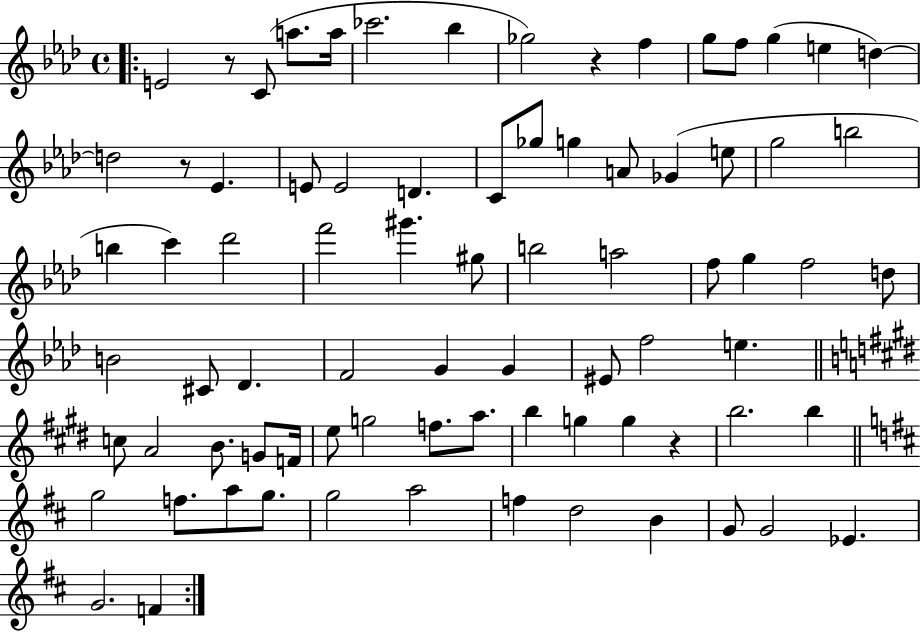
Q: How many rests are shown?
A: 4